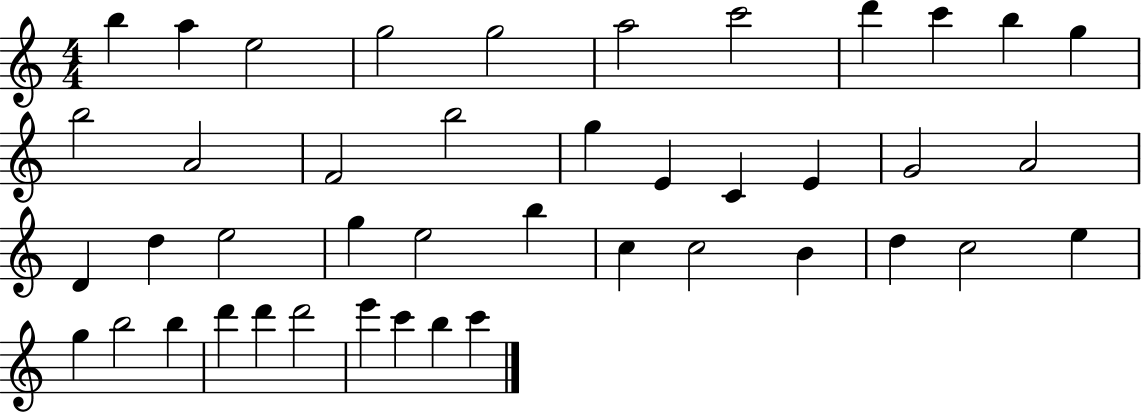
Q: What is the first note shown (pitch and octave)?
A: B5